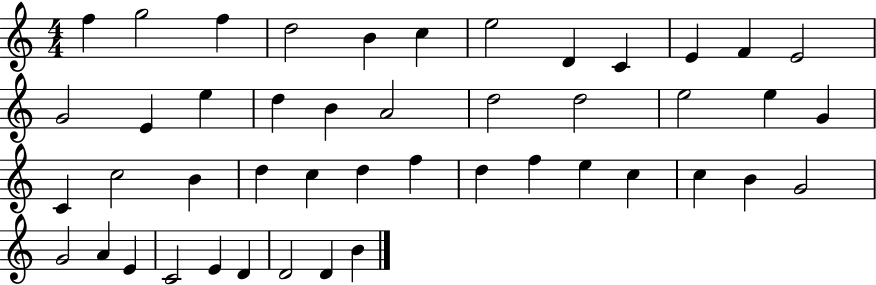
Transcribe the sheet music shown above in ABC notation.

X:1
T:
M:4/4
L:1/8
K:C
f2 g4 f2 | d4 B2 c2 | e4 D2 C2 | E2 F2 E4 |
G4 E2 e2 | d2 B2 A4 | d4 d4 | e4 e2 G2 |
C2 c4 B2 | d2 c2 d2 f2 | d2 f2 e2 c2 | c2 B2 G4 |
G4 A2 E2 | C4 E2 D2 | D4 D2 B2 |]